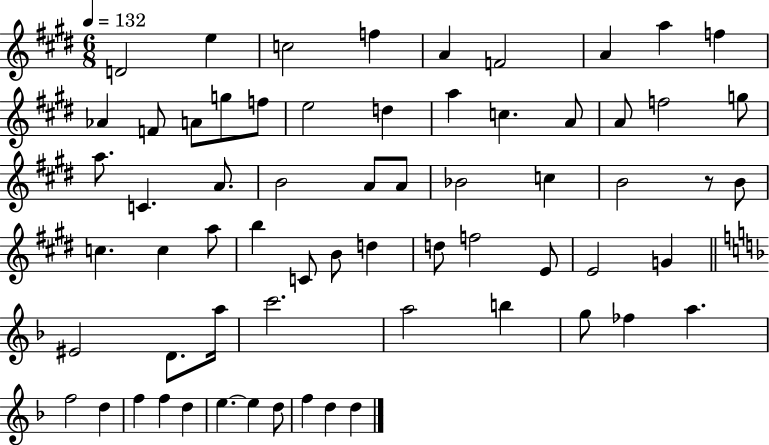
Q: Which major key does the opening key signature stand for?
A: E major